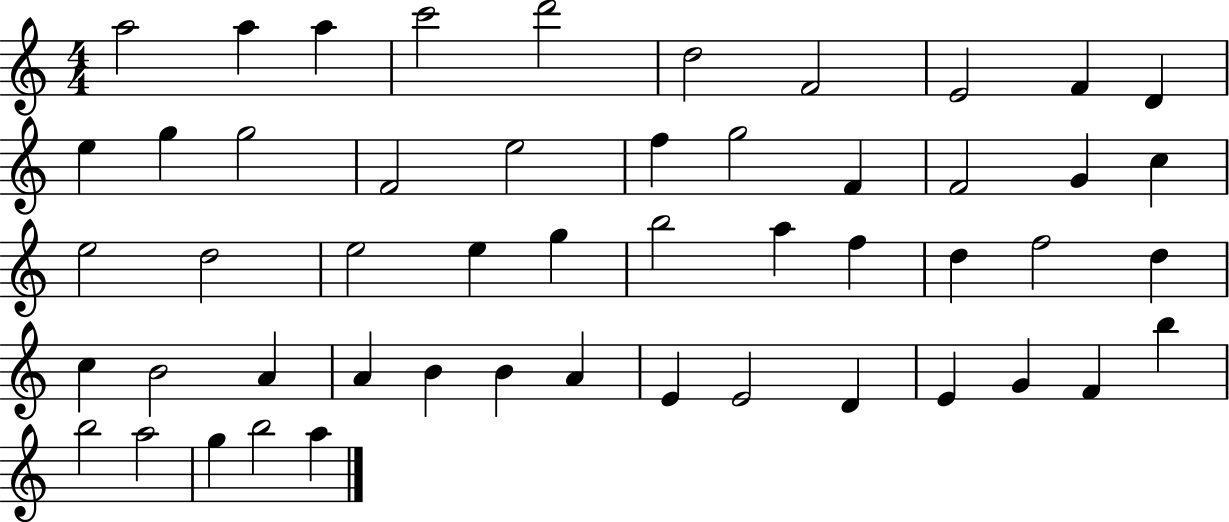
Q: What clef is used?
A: treble